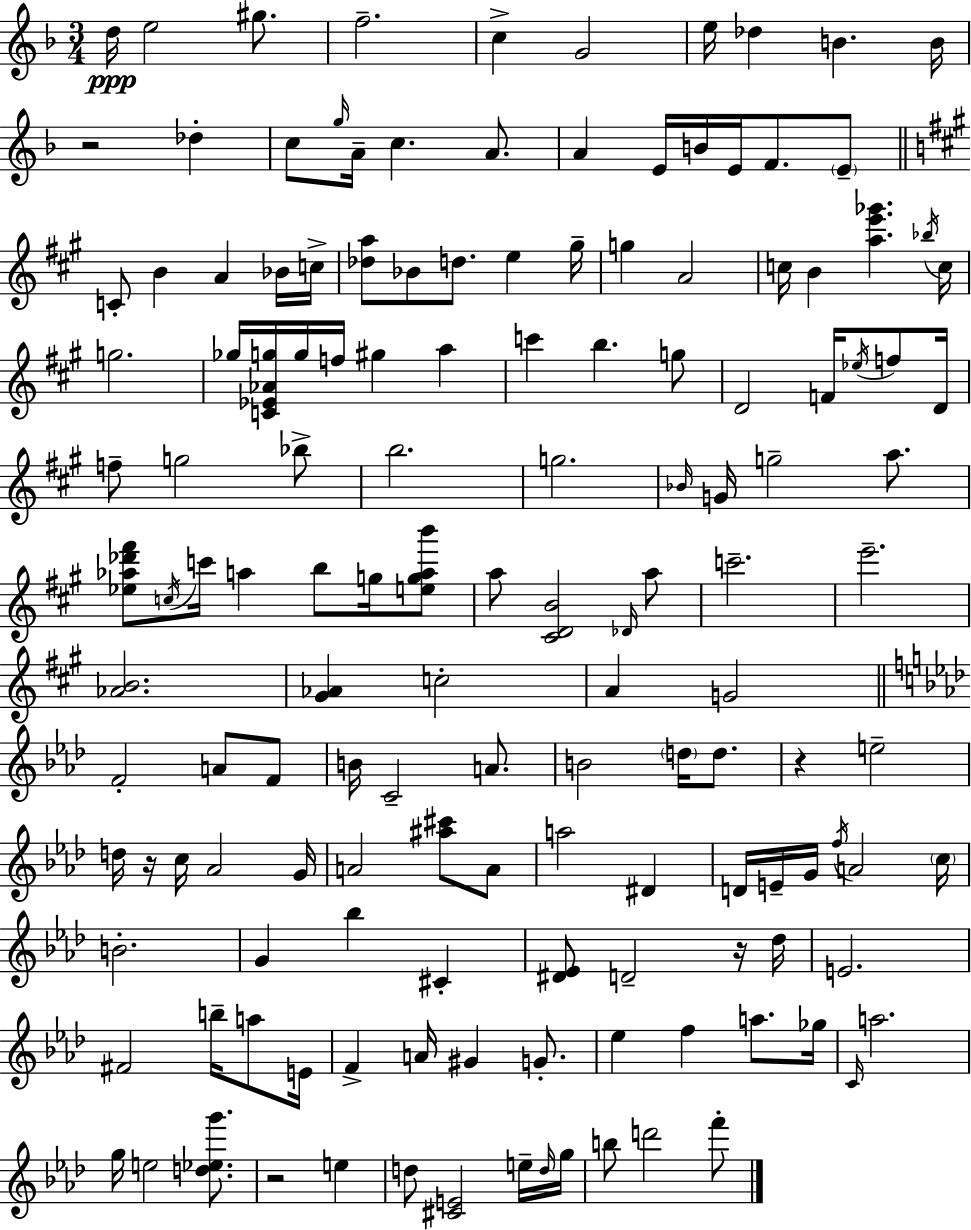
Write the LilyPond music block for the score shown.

{
  \clef treble
  \numericTimeSignature
  \time 3/4
  \key f \major
  d''16\ppp e''2 gis''8. | f''2.-- | c''4-> g'2 | e''16 des''4 b'4. b'16 | \break r2 des''4-. | c''8 \grace { g''16 } a'16-- c''4. a'8. | a'4 e'16 b'16 e'16 f'8. \parenthesize e'8-- | \bar "||" \break \key a \major c'8-. b'4 a'4 bes'16 c''16-> | <des'' a''>8 bes'8 d''8. e''4 gis''16-- | g''4 a'2 | c''16 b'4 <a'' e''' ges'''>4. \acciaccatura { bes''16 } c''16 | \break g''2. | ges''16 <c' ees' aes' g''>16 g''16 f''16 gis''4 a''4 | c'''4 b''4. g''8 | d'2 f'16 \acciaccatura { ees''16 } f''8 d'16 | \break f''8-- g''2 bes''8-> | b''2. | g''2. | \grace { bes'16 } g'16 g''2-- a''8. | \break <ees'' aes'' des''' fis'''>8 \acciaccatura { c''16 } c'''16 a''4 b''8 g''16 <e'' g'' a'' b'''>8 | a''8 <cis' d' b'>2 \grace { des'16 } a''8 | c'''2.-- | e'''2.-- | \break <aes' b'>2. | <gis' aes'>4 c''2-. | a'4 g'2 | \bar "||" \break \key aes \major f'2-. a'8 f'8 | b'16 c'2-- a'8. | b'2 \parenthesize d''16 d''8. | r4 e''2-- | \break d''16 r16 c''16 aes'2 g'16 | a'2 <ais'' cis'''>8 a'8 | a''2 dis'4 | d'16 e'16-- g'16 \acciaccatura { f''16 } a'2 \parenthesize c''16 | \break b'2.-. | g'4 bes''4 cis'4-. | <dis' ees'>8 d'2-- r16 des''16 | e'2. | \break fis'2 b''16-- a''8 e'16 | f'4-> a'16 gis'4 g'8.-. | ees''4 f''4 a''8. ges''16 | \grace { c'16 } a''2. | \break g''16 e''2 <d'' ees'' g'''>8. | r2 e''4 | d''8 <cis' e'>2 e''16-- \grace { d''16 } g''16 | b''8 d'''2 f'''8-. | \break \bar "|."
}